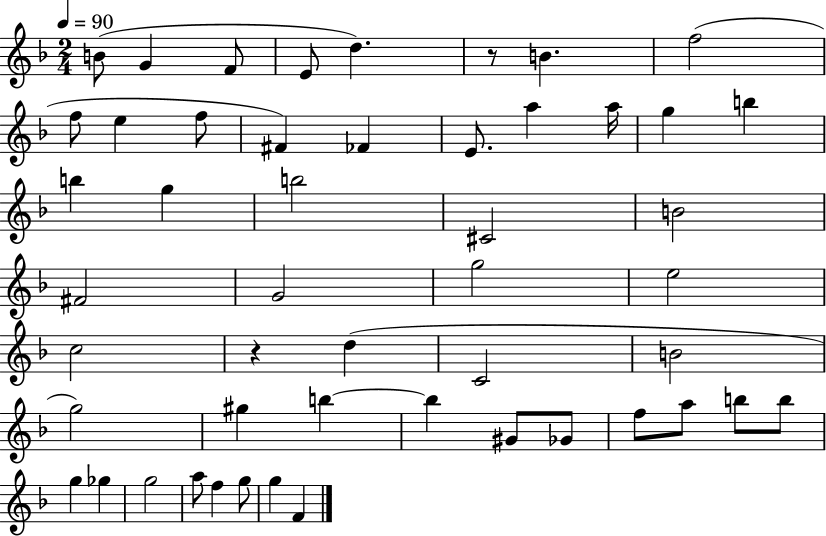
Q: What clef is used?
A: treble